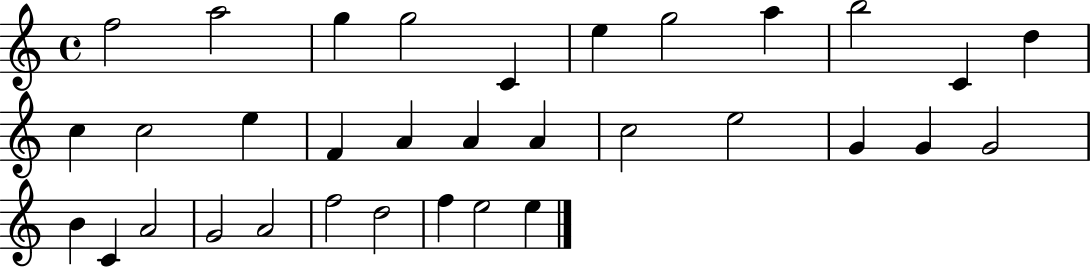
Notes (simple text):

F5/h A5/h G5/q G5/h C4/q E5/q G5/h A5/q B5/h C4/q D5/q C5/q C5/h E5/q F4/q A4/q A4/q A4/q C5/h E5/h G4/q G4/q G4/h B4/q C4/q A4/h G4/h A4/h F5/h D5/h F5/q E5/h E5/q